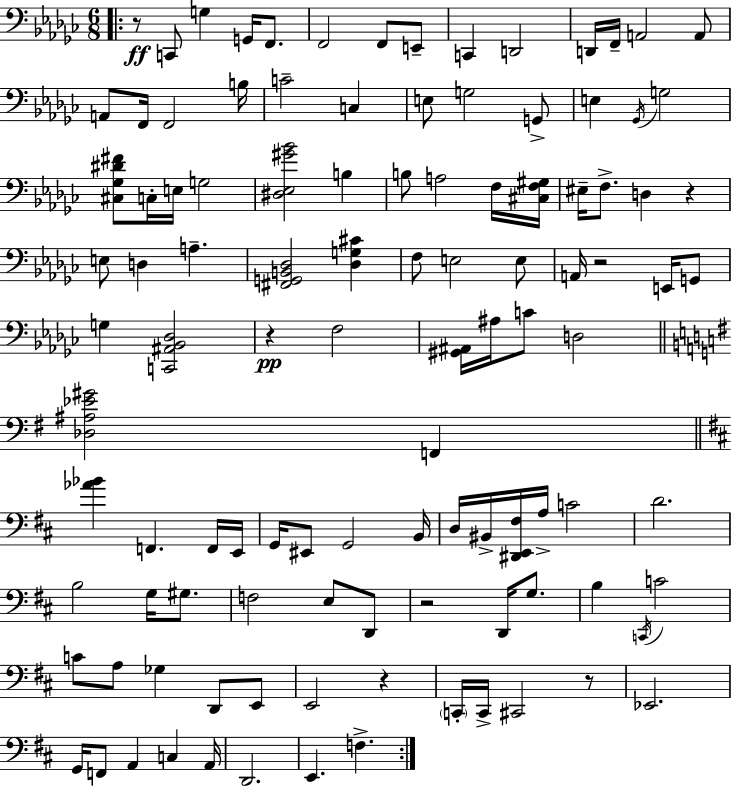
R/e C2/e G3/q G2/s F2/e. F2/h F2/e E2/e C2/q D2/h D2/s F2/s A2/h A2/e A2/e F2/s F2/h B3/s C4/h C3/q E3/e G3/h G2/e E3/q {Gb2/s} G3/h [C#3,Gb3,D#4,F#4]/e C3/s E3/s G3/h [D#3,Eb3,G#4,Bb4]/h B3/q B3/e A3/h F3/s [C#3,F3,G#3]/s E#3/s F3/e. D3/q R/q E3/e D3/q A3/q. [F#2,G2,B2,Db3]/h [Db3,G3,C#4]/q F3/e E3/h E3/e A2/s R/h E2/s G2/e G3/q [C2,A#2,Bb2,Db3]/h R/q F3/h [G#2,A#2]/s A#3/s C4/e D3/h [Db3,A#3,Eb4,G#4]/h F2/q [Ab4,Bb4]/q F2/q. F2/s E2/s G2/s E#2/e G2/h B2/s D3/s B#2/s [D#2,E2,F#3]/s A3/s C4/h D4/h. B3/h G3/s G#3/e. F3/h E3/e D2/e R/h D2/s G3/e. B3/q {C2/s} C4/h C4/e A3/e Gb3/q D2/e E2/e E2/h R/q C2/s C2/s C#2/h R/e Eb2/h. G2/s F2/e A2/q C3/q A2/s D2/h. E2/q. F3/q.